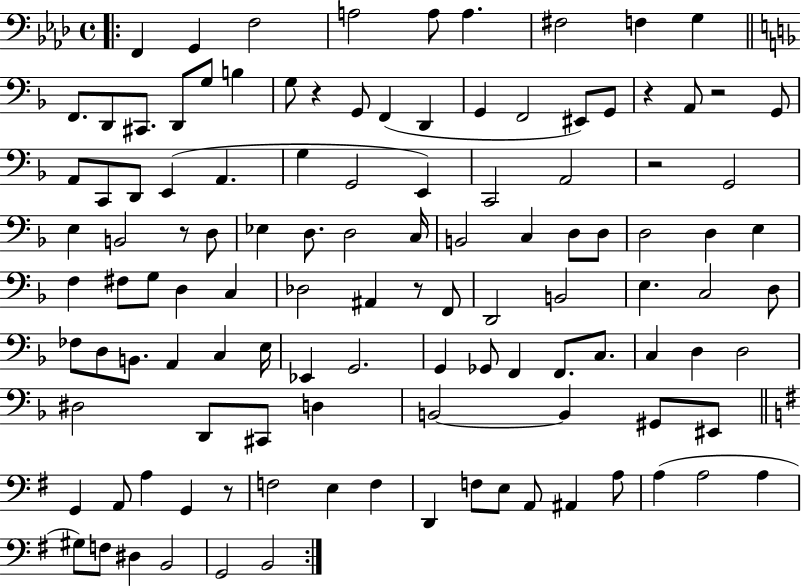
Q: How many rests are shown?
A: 7